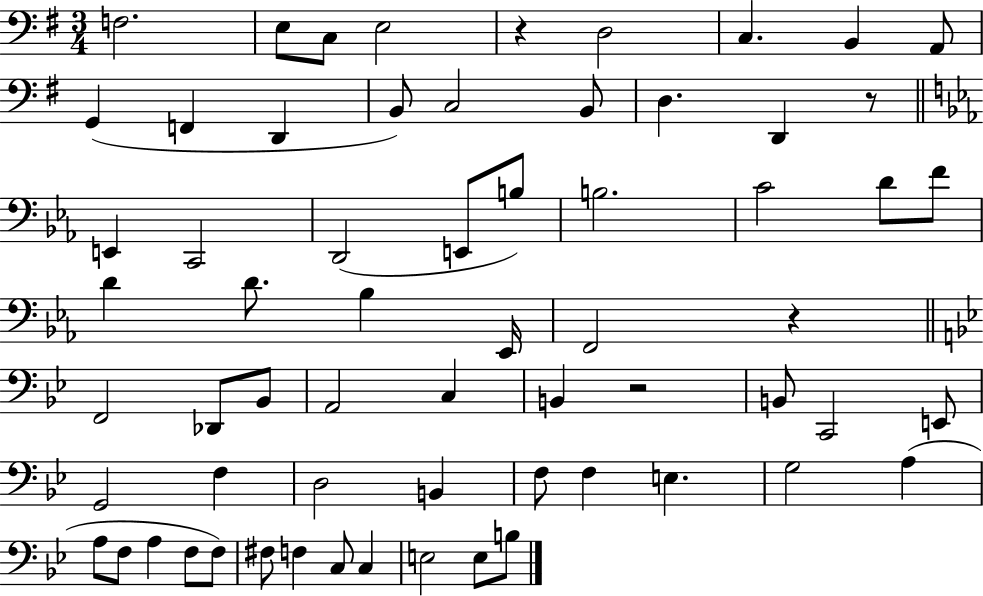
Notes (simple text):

F3/h. E3/e C3/e E3/h R/q D3/h C3/q. B2/q A2/e G2/q F2/q D2/q B2/e C3/h B2/e D3/q. D2/q R/e E2/q C2/h D2/h E2/e B3/e B3/h. C4/h D4/e F4/e D4/q D4/e. Bb3/q Eb2/s F2/h R/q F2/h Db2/e Bb2/e A2/h C3/q B2/q R/h B2/e C2/h E2/e G2/h F3/q D3/h B2/q F3/e F3/q E3/q. G3/h A3/q A3/e F3/e A3/q F3/e F3/e F#3/e F3/q C3/e C3/q E3/h E3/e B3/e